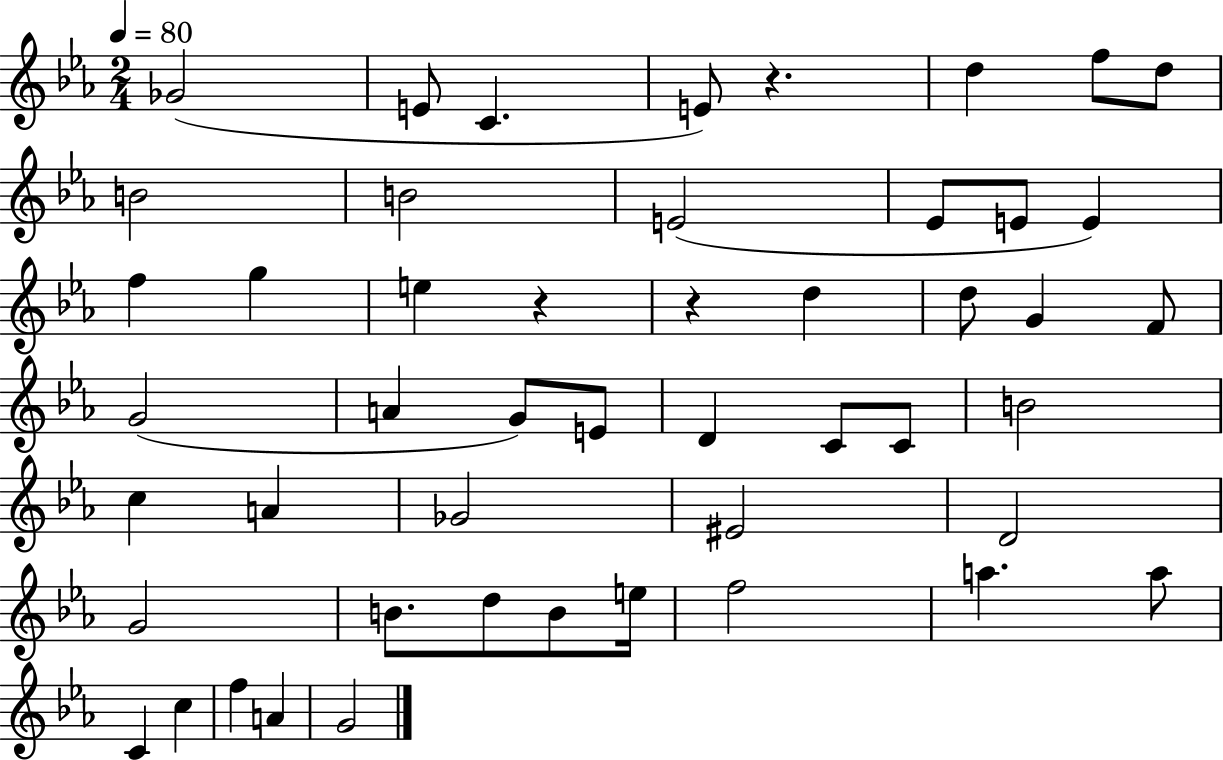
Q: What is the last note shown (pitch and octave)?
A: G4